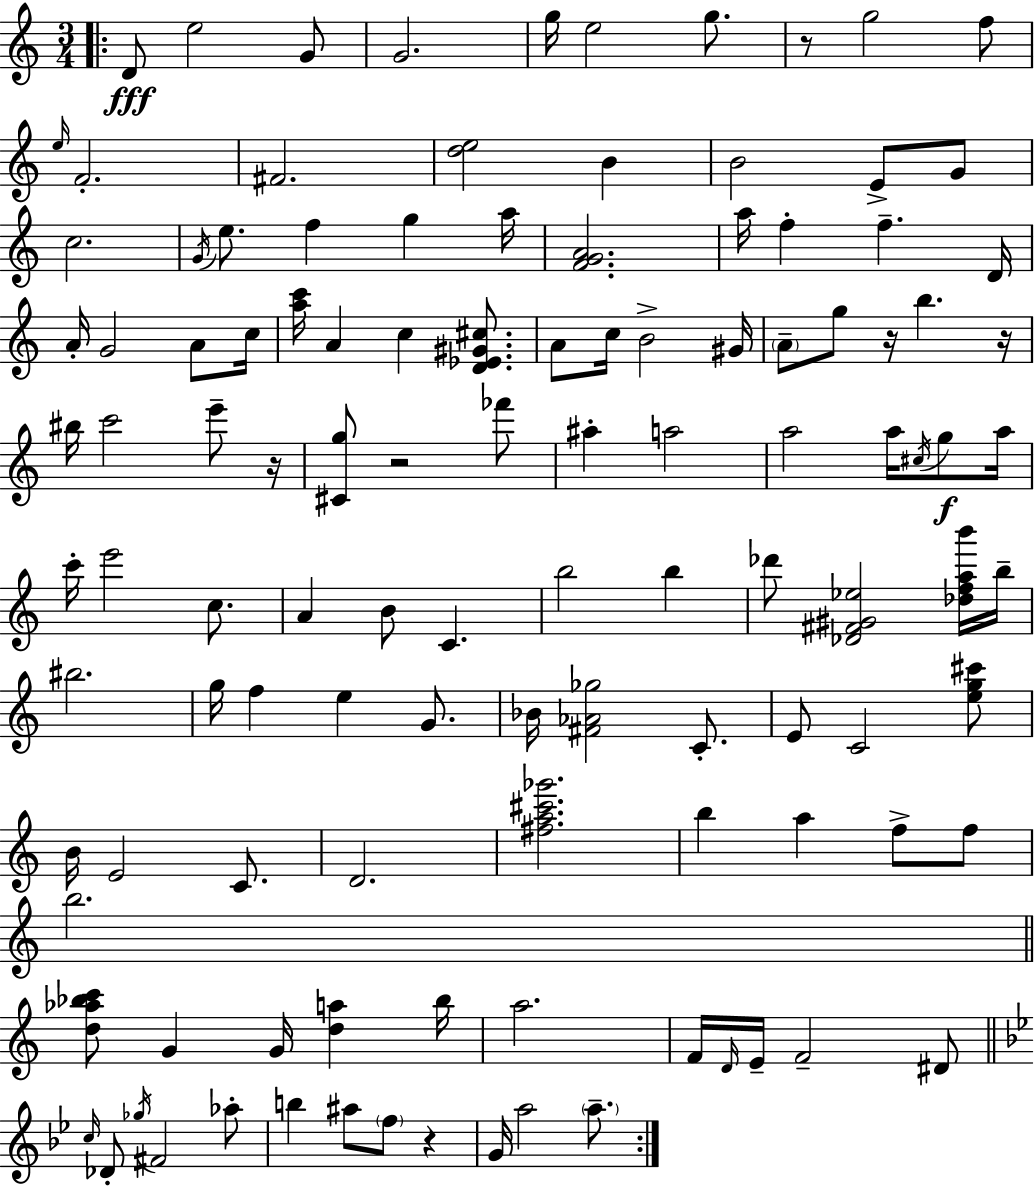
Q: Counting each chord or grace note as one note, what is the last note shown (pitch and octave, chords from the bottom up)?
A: A5